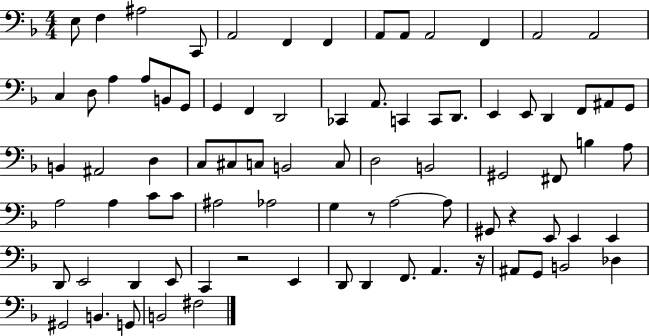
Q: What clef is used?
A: bass